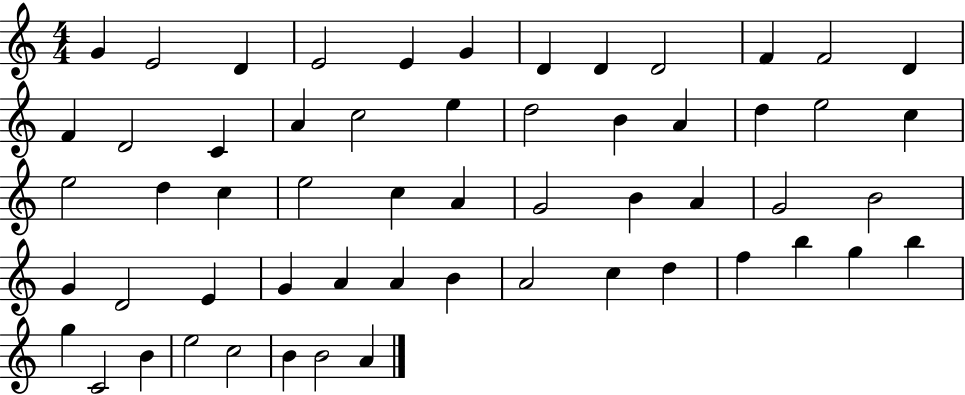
X:1
T:
M:4/4
L:1/8
K:C
G2 E4 D2 | E4 E2 G2 | D2 D2 D4 | F2 F4 D2 |
F2 D4 C2 | A2 c4 e2 | d4 B2 A2 | d2 e4 c2 |
e4 d2 c2 | e4 c2 A2 | G4 B2 A2 | G4 B4 |
G2 D4 E2 | G2 A2 A2 B2 | A4 c2 d2 | f2 b2 g2 b2 |
g2 C4 B2 | e4 c4 | B2 B4 A2 |]